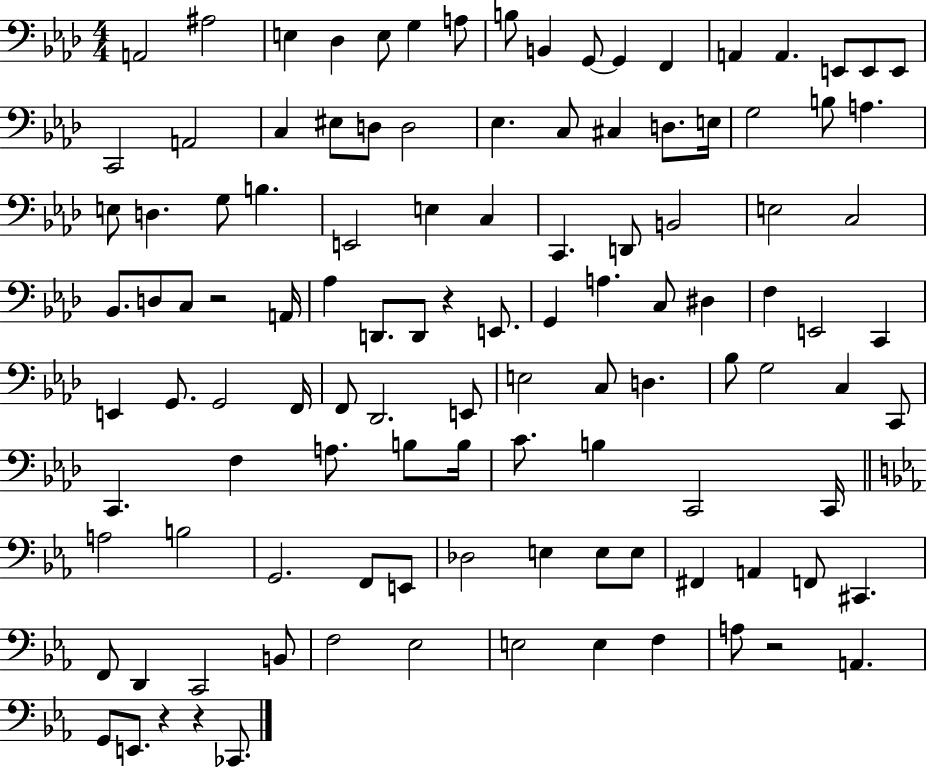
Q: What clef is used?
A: bass